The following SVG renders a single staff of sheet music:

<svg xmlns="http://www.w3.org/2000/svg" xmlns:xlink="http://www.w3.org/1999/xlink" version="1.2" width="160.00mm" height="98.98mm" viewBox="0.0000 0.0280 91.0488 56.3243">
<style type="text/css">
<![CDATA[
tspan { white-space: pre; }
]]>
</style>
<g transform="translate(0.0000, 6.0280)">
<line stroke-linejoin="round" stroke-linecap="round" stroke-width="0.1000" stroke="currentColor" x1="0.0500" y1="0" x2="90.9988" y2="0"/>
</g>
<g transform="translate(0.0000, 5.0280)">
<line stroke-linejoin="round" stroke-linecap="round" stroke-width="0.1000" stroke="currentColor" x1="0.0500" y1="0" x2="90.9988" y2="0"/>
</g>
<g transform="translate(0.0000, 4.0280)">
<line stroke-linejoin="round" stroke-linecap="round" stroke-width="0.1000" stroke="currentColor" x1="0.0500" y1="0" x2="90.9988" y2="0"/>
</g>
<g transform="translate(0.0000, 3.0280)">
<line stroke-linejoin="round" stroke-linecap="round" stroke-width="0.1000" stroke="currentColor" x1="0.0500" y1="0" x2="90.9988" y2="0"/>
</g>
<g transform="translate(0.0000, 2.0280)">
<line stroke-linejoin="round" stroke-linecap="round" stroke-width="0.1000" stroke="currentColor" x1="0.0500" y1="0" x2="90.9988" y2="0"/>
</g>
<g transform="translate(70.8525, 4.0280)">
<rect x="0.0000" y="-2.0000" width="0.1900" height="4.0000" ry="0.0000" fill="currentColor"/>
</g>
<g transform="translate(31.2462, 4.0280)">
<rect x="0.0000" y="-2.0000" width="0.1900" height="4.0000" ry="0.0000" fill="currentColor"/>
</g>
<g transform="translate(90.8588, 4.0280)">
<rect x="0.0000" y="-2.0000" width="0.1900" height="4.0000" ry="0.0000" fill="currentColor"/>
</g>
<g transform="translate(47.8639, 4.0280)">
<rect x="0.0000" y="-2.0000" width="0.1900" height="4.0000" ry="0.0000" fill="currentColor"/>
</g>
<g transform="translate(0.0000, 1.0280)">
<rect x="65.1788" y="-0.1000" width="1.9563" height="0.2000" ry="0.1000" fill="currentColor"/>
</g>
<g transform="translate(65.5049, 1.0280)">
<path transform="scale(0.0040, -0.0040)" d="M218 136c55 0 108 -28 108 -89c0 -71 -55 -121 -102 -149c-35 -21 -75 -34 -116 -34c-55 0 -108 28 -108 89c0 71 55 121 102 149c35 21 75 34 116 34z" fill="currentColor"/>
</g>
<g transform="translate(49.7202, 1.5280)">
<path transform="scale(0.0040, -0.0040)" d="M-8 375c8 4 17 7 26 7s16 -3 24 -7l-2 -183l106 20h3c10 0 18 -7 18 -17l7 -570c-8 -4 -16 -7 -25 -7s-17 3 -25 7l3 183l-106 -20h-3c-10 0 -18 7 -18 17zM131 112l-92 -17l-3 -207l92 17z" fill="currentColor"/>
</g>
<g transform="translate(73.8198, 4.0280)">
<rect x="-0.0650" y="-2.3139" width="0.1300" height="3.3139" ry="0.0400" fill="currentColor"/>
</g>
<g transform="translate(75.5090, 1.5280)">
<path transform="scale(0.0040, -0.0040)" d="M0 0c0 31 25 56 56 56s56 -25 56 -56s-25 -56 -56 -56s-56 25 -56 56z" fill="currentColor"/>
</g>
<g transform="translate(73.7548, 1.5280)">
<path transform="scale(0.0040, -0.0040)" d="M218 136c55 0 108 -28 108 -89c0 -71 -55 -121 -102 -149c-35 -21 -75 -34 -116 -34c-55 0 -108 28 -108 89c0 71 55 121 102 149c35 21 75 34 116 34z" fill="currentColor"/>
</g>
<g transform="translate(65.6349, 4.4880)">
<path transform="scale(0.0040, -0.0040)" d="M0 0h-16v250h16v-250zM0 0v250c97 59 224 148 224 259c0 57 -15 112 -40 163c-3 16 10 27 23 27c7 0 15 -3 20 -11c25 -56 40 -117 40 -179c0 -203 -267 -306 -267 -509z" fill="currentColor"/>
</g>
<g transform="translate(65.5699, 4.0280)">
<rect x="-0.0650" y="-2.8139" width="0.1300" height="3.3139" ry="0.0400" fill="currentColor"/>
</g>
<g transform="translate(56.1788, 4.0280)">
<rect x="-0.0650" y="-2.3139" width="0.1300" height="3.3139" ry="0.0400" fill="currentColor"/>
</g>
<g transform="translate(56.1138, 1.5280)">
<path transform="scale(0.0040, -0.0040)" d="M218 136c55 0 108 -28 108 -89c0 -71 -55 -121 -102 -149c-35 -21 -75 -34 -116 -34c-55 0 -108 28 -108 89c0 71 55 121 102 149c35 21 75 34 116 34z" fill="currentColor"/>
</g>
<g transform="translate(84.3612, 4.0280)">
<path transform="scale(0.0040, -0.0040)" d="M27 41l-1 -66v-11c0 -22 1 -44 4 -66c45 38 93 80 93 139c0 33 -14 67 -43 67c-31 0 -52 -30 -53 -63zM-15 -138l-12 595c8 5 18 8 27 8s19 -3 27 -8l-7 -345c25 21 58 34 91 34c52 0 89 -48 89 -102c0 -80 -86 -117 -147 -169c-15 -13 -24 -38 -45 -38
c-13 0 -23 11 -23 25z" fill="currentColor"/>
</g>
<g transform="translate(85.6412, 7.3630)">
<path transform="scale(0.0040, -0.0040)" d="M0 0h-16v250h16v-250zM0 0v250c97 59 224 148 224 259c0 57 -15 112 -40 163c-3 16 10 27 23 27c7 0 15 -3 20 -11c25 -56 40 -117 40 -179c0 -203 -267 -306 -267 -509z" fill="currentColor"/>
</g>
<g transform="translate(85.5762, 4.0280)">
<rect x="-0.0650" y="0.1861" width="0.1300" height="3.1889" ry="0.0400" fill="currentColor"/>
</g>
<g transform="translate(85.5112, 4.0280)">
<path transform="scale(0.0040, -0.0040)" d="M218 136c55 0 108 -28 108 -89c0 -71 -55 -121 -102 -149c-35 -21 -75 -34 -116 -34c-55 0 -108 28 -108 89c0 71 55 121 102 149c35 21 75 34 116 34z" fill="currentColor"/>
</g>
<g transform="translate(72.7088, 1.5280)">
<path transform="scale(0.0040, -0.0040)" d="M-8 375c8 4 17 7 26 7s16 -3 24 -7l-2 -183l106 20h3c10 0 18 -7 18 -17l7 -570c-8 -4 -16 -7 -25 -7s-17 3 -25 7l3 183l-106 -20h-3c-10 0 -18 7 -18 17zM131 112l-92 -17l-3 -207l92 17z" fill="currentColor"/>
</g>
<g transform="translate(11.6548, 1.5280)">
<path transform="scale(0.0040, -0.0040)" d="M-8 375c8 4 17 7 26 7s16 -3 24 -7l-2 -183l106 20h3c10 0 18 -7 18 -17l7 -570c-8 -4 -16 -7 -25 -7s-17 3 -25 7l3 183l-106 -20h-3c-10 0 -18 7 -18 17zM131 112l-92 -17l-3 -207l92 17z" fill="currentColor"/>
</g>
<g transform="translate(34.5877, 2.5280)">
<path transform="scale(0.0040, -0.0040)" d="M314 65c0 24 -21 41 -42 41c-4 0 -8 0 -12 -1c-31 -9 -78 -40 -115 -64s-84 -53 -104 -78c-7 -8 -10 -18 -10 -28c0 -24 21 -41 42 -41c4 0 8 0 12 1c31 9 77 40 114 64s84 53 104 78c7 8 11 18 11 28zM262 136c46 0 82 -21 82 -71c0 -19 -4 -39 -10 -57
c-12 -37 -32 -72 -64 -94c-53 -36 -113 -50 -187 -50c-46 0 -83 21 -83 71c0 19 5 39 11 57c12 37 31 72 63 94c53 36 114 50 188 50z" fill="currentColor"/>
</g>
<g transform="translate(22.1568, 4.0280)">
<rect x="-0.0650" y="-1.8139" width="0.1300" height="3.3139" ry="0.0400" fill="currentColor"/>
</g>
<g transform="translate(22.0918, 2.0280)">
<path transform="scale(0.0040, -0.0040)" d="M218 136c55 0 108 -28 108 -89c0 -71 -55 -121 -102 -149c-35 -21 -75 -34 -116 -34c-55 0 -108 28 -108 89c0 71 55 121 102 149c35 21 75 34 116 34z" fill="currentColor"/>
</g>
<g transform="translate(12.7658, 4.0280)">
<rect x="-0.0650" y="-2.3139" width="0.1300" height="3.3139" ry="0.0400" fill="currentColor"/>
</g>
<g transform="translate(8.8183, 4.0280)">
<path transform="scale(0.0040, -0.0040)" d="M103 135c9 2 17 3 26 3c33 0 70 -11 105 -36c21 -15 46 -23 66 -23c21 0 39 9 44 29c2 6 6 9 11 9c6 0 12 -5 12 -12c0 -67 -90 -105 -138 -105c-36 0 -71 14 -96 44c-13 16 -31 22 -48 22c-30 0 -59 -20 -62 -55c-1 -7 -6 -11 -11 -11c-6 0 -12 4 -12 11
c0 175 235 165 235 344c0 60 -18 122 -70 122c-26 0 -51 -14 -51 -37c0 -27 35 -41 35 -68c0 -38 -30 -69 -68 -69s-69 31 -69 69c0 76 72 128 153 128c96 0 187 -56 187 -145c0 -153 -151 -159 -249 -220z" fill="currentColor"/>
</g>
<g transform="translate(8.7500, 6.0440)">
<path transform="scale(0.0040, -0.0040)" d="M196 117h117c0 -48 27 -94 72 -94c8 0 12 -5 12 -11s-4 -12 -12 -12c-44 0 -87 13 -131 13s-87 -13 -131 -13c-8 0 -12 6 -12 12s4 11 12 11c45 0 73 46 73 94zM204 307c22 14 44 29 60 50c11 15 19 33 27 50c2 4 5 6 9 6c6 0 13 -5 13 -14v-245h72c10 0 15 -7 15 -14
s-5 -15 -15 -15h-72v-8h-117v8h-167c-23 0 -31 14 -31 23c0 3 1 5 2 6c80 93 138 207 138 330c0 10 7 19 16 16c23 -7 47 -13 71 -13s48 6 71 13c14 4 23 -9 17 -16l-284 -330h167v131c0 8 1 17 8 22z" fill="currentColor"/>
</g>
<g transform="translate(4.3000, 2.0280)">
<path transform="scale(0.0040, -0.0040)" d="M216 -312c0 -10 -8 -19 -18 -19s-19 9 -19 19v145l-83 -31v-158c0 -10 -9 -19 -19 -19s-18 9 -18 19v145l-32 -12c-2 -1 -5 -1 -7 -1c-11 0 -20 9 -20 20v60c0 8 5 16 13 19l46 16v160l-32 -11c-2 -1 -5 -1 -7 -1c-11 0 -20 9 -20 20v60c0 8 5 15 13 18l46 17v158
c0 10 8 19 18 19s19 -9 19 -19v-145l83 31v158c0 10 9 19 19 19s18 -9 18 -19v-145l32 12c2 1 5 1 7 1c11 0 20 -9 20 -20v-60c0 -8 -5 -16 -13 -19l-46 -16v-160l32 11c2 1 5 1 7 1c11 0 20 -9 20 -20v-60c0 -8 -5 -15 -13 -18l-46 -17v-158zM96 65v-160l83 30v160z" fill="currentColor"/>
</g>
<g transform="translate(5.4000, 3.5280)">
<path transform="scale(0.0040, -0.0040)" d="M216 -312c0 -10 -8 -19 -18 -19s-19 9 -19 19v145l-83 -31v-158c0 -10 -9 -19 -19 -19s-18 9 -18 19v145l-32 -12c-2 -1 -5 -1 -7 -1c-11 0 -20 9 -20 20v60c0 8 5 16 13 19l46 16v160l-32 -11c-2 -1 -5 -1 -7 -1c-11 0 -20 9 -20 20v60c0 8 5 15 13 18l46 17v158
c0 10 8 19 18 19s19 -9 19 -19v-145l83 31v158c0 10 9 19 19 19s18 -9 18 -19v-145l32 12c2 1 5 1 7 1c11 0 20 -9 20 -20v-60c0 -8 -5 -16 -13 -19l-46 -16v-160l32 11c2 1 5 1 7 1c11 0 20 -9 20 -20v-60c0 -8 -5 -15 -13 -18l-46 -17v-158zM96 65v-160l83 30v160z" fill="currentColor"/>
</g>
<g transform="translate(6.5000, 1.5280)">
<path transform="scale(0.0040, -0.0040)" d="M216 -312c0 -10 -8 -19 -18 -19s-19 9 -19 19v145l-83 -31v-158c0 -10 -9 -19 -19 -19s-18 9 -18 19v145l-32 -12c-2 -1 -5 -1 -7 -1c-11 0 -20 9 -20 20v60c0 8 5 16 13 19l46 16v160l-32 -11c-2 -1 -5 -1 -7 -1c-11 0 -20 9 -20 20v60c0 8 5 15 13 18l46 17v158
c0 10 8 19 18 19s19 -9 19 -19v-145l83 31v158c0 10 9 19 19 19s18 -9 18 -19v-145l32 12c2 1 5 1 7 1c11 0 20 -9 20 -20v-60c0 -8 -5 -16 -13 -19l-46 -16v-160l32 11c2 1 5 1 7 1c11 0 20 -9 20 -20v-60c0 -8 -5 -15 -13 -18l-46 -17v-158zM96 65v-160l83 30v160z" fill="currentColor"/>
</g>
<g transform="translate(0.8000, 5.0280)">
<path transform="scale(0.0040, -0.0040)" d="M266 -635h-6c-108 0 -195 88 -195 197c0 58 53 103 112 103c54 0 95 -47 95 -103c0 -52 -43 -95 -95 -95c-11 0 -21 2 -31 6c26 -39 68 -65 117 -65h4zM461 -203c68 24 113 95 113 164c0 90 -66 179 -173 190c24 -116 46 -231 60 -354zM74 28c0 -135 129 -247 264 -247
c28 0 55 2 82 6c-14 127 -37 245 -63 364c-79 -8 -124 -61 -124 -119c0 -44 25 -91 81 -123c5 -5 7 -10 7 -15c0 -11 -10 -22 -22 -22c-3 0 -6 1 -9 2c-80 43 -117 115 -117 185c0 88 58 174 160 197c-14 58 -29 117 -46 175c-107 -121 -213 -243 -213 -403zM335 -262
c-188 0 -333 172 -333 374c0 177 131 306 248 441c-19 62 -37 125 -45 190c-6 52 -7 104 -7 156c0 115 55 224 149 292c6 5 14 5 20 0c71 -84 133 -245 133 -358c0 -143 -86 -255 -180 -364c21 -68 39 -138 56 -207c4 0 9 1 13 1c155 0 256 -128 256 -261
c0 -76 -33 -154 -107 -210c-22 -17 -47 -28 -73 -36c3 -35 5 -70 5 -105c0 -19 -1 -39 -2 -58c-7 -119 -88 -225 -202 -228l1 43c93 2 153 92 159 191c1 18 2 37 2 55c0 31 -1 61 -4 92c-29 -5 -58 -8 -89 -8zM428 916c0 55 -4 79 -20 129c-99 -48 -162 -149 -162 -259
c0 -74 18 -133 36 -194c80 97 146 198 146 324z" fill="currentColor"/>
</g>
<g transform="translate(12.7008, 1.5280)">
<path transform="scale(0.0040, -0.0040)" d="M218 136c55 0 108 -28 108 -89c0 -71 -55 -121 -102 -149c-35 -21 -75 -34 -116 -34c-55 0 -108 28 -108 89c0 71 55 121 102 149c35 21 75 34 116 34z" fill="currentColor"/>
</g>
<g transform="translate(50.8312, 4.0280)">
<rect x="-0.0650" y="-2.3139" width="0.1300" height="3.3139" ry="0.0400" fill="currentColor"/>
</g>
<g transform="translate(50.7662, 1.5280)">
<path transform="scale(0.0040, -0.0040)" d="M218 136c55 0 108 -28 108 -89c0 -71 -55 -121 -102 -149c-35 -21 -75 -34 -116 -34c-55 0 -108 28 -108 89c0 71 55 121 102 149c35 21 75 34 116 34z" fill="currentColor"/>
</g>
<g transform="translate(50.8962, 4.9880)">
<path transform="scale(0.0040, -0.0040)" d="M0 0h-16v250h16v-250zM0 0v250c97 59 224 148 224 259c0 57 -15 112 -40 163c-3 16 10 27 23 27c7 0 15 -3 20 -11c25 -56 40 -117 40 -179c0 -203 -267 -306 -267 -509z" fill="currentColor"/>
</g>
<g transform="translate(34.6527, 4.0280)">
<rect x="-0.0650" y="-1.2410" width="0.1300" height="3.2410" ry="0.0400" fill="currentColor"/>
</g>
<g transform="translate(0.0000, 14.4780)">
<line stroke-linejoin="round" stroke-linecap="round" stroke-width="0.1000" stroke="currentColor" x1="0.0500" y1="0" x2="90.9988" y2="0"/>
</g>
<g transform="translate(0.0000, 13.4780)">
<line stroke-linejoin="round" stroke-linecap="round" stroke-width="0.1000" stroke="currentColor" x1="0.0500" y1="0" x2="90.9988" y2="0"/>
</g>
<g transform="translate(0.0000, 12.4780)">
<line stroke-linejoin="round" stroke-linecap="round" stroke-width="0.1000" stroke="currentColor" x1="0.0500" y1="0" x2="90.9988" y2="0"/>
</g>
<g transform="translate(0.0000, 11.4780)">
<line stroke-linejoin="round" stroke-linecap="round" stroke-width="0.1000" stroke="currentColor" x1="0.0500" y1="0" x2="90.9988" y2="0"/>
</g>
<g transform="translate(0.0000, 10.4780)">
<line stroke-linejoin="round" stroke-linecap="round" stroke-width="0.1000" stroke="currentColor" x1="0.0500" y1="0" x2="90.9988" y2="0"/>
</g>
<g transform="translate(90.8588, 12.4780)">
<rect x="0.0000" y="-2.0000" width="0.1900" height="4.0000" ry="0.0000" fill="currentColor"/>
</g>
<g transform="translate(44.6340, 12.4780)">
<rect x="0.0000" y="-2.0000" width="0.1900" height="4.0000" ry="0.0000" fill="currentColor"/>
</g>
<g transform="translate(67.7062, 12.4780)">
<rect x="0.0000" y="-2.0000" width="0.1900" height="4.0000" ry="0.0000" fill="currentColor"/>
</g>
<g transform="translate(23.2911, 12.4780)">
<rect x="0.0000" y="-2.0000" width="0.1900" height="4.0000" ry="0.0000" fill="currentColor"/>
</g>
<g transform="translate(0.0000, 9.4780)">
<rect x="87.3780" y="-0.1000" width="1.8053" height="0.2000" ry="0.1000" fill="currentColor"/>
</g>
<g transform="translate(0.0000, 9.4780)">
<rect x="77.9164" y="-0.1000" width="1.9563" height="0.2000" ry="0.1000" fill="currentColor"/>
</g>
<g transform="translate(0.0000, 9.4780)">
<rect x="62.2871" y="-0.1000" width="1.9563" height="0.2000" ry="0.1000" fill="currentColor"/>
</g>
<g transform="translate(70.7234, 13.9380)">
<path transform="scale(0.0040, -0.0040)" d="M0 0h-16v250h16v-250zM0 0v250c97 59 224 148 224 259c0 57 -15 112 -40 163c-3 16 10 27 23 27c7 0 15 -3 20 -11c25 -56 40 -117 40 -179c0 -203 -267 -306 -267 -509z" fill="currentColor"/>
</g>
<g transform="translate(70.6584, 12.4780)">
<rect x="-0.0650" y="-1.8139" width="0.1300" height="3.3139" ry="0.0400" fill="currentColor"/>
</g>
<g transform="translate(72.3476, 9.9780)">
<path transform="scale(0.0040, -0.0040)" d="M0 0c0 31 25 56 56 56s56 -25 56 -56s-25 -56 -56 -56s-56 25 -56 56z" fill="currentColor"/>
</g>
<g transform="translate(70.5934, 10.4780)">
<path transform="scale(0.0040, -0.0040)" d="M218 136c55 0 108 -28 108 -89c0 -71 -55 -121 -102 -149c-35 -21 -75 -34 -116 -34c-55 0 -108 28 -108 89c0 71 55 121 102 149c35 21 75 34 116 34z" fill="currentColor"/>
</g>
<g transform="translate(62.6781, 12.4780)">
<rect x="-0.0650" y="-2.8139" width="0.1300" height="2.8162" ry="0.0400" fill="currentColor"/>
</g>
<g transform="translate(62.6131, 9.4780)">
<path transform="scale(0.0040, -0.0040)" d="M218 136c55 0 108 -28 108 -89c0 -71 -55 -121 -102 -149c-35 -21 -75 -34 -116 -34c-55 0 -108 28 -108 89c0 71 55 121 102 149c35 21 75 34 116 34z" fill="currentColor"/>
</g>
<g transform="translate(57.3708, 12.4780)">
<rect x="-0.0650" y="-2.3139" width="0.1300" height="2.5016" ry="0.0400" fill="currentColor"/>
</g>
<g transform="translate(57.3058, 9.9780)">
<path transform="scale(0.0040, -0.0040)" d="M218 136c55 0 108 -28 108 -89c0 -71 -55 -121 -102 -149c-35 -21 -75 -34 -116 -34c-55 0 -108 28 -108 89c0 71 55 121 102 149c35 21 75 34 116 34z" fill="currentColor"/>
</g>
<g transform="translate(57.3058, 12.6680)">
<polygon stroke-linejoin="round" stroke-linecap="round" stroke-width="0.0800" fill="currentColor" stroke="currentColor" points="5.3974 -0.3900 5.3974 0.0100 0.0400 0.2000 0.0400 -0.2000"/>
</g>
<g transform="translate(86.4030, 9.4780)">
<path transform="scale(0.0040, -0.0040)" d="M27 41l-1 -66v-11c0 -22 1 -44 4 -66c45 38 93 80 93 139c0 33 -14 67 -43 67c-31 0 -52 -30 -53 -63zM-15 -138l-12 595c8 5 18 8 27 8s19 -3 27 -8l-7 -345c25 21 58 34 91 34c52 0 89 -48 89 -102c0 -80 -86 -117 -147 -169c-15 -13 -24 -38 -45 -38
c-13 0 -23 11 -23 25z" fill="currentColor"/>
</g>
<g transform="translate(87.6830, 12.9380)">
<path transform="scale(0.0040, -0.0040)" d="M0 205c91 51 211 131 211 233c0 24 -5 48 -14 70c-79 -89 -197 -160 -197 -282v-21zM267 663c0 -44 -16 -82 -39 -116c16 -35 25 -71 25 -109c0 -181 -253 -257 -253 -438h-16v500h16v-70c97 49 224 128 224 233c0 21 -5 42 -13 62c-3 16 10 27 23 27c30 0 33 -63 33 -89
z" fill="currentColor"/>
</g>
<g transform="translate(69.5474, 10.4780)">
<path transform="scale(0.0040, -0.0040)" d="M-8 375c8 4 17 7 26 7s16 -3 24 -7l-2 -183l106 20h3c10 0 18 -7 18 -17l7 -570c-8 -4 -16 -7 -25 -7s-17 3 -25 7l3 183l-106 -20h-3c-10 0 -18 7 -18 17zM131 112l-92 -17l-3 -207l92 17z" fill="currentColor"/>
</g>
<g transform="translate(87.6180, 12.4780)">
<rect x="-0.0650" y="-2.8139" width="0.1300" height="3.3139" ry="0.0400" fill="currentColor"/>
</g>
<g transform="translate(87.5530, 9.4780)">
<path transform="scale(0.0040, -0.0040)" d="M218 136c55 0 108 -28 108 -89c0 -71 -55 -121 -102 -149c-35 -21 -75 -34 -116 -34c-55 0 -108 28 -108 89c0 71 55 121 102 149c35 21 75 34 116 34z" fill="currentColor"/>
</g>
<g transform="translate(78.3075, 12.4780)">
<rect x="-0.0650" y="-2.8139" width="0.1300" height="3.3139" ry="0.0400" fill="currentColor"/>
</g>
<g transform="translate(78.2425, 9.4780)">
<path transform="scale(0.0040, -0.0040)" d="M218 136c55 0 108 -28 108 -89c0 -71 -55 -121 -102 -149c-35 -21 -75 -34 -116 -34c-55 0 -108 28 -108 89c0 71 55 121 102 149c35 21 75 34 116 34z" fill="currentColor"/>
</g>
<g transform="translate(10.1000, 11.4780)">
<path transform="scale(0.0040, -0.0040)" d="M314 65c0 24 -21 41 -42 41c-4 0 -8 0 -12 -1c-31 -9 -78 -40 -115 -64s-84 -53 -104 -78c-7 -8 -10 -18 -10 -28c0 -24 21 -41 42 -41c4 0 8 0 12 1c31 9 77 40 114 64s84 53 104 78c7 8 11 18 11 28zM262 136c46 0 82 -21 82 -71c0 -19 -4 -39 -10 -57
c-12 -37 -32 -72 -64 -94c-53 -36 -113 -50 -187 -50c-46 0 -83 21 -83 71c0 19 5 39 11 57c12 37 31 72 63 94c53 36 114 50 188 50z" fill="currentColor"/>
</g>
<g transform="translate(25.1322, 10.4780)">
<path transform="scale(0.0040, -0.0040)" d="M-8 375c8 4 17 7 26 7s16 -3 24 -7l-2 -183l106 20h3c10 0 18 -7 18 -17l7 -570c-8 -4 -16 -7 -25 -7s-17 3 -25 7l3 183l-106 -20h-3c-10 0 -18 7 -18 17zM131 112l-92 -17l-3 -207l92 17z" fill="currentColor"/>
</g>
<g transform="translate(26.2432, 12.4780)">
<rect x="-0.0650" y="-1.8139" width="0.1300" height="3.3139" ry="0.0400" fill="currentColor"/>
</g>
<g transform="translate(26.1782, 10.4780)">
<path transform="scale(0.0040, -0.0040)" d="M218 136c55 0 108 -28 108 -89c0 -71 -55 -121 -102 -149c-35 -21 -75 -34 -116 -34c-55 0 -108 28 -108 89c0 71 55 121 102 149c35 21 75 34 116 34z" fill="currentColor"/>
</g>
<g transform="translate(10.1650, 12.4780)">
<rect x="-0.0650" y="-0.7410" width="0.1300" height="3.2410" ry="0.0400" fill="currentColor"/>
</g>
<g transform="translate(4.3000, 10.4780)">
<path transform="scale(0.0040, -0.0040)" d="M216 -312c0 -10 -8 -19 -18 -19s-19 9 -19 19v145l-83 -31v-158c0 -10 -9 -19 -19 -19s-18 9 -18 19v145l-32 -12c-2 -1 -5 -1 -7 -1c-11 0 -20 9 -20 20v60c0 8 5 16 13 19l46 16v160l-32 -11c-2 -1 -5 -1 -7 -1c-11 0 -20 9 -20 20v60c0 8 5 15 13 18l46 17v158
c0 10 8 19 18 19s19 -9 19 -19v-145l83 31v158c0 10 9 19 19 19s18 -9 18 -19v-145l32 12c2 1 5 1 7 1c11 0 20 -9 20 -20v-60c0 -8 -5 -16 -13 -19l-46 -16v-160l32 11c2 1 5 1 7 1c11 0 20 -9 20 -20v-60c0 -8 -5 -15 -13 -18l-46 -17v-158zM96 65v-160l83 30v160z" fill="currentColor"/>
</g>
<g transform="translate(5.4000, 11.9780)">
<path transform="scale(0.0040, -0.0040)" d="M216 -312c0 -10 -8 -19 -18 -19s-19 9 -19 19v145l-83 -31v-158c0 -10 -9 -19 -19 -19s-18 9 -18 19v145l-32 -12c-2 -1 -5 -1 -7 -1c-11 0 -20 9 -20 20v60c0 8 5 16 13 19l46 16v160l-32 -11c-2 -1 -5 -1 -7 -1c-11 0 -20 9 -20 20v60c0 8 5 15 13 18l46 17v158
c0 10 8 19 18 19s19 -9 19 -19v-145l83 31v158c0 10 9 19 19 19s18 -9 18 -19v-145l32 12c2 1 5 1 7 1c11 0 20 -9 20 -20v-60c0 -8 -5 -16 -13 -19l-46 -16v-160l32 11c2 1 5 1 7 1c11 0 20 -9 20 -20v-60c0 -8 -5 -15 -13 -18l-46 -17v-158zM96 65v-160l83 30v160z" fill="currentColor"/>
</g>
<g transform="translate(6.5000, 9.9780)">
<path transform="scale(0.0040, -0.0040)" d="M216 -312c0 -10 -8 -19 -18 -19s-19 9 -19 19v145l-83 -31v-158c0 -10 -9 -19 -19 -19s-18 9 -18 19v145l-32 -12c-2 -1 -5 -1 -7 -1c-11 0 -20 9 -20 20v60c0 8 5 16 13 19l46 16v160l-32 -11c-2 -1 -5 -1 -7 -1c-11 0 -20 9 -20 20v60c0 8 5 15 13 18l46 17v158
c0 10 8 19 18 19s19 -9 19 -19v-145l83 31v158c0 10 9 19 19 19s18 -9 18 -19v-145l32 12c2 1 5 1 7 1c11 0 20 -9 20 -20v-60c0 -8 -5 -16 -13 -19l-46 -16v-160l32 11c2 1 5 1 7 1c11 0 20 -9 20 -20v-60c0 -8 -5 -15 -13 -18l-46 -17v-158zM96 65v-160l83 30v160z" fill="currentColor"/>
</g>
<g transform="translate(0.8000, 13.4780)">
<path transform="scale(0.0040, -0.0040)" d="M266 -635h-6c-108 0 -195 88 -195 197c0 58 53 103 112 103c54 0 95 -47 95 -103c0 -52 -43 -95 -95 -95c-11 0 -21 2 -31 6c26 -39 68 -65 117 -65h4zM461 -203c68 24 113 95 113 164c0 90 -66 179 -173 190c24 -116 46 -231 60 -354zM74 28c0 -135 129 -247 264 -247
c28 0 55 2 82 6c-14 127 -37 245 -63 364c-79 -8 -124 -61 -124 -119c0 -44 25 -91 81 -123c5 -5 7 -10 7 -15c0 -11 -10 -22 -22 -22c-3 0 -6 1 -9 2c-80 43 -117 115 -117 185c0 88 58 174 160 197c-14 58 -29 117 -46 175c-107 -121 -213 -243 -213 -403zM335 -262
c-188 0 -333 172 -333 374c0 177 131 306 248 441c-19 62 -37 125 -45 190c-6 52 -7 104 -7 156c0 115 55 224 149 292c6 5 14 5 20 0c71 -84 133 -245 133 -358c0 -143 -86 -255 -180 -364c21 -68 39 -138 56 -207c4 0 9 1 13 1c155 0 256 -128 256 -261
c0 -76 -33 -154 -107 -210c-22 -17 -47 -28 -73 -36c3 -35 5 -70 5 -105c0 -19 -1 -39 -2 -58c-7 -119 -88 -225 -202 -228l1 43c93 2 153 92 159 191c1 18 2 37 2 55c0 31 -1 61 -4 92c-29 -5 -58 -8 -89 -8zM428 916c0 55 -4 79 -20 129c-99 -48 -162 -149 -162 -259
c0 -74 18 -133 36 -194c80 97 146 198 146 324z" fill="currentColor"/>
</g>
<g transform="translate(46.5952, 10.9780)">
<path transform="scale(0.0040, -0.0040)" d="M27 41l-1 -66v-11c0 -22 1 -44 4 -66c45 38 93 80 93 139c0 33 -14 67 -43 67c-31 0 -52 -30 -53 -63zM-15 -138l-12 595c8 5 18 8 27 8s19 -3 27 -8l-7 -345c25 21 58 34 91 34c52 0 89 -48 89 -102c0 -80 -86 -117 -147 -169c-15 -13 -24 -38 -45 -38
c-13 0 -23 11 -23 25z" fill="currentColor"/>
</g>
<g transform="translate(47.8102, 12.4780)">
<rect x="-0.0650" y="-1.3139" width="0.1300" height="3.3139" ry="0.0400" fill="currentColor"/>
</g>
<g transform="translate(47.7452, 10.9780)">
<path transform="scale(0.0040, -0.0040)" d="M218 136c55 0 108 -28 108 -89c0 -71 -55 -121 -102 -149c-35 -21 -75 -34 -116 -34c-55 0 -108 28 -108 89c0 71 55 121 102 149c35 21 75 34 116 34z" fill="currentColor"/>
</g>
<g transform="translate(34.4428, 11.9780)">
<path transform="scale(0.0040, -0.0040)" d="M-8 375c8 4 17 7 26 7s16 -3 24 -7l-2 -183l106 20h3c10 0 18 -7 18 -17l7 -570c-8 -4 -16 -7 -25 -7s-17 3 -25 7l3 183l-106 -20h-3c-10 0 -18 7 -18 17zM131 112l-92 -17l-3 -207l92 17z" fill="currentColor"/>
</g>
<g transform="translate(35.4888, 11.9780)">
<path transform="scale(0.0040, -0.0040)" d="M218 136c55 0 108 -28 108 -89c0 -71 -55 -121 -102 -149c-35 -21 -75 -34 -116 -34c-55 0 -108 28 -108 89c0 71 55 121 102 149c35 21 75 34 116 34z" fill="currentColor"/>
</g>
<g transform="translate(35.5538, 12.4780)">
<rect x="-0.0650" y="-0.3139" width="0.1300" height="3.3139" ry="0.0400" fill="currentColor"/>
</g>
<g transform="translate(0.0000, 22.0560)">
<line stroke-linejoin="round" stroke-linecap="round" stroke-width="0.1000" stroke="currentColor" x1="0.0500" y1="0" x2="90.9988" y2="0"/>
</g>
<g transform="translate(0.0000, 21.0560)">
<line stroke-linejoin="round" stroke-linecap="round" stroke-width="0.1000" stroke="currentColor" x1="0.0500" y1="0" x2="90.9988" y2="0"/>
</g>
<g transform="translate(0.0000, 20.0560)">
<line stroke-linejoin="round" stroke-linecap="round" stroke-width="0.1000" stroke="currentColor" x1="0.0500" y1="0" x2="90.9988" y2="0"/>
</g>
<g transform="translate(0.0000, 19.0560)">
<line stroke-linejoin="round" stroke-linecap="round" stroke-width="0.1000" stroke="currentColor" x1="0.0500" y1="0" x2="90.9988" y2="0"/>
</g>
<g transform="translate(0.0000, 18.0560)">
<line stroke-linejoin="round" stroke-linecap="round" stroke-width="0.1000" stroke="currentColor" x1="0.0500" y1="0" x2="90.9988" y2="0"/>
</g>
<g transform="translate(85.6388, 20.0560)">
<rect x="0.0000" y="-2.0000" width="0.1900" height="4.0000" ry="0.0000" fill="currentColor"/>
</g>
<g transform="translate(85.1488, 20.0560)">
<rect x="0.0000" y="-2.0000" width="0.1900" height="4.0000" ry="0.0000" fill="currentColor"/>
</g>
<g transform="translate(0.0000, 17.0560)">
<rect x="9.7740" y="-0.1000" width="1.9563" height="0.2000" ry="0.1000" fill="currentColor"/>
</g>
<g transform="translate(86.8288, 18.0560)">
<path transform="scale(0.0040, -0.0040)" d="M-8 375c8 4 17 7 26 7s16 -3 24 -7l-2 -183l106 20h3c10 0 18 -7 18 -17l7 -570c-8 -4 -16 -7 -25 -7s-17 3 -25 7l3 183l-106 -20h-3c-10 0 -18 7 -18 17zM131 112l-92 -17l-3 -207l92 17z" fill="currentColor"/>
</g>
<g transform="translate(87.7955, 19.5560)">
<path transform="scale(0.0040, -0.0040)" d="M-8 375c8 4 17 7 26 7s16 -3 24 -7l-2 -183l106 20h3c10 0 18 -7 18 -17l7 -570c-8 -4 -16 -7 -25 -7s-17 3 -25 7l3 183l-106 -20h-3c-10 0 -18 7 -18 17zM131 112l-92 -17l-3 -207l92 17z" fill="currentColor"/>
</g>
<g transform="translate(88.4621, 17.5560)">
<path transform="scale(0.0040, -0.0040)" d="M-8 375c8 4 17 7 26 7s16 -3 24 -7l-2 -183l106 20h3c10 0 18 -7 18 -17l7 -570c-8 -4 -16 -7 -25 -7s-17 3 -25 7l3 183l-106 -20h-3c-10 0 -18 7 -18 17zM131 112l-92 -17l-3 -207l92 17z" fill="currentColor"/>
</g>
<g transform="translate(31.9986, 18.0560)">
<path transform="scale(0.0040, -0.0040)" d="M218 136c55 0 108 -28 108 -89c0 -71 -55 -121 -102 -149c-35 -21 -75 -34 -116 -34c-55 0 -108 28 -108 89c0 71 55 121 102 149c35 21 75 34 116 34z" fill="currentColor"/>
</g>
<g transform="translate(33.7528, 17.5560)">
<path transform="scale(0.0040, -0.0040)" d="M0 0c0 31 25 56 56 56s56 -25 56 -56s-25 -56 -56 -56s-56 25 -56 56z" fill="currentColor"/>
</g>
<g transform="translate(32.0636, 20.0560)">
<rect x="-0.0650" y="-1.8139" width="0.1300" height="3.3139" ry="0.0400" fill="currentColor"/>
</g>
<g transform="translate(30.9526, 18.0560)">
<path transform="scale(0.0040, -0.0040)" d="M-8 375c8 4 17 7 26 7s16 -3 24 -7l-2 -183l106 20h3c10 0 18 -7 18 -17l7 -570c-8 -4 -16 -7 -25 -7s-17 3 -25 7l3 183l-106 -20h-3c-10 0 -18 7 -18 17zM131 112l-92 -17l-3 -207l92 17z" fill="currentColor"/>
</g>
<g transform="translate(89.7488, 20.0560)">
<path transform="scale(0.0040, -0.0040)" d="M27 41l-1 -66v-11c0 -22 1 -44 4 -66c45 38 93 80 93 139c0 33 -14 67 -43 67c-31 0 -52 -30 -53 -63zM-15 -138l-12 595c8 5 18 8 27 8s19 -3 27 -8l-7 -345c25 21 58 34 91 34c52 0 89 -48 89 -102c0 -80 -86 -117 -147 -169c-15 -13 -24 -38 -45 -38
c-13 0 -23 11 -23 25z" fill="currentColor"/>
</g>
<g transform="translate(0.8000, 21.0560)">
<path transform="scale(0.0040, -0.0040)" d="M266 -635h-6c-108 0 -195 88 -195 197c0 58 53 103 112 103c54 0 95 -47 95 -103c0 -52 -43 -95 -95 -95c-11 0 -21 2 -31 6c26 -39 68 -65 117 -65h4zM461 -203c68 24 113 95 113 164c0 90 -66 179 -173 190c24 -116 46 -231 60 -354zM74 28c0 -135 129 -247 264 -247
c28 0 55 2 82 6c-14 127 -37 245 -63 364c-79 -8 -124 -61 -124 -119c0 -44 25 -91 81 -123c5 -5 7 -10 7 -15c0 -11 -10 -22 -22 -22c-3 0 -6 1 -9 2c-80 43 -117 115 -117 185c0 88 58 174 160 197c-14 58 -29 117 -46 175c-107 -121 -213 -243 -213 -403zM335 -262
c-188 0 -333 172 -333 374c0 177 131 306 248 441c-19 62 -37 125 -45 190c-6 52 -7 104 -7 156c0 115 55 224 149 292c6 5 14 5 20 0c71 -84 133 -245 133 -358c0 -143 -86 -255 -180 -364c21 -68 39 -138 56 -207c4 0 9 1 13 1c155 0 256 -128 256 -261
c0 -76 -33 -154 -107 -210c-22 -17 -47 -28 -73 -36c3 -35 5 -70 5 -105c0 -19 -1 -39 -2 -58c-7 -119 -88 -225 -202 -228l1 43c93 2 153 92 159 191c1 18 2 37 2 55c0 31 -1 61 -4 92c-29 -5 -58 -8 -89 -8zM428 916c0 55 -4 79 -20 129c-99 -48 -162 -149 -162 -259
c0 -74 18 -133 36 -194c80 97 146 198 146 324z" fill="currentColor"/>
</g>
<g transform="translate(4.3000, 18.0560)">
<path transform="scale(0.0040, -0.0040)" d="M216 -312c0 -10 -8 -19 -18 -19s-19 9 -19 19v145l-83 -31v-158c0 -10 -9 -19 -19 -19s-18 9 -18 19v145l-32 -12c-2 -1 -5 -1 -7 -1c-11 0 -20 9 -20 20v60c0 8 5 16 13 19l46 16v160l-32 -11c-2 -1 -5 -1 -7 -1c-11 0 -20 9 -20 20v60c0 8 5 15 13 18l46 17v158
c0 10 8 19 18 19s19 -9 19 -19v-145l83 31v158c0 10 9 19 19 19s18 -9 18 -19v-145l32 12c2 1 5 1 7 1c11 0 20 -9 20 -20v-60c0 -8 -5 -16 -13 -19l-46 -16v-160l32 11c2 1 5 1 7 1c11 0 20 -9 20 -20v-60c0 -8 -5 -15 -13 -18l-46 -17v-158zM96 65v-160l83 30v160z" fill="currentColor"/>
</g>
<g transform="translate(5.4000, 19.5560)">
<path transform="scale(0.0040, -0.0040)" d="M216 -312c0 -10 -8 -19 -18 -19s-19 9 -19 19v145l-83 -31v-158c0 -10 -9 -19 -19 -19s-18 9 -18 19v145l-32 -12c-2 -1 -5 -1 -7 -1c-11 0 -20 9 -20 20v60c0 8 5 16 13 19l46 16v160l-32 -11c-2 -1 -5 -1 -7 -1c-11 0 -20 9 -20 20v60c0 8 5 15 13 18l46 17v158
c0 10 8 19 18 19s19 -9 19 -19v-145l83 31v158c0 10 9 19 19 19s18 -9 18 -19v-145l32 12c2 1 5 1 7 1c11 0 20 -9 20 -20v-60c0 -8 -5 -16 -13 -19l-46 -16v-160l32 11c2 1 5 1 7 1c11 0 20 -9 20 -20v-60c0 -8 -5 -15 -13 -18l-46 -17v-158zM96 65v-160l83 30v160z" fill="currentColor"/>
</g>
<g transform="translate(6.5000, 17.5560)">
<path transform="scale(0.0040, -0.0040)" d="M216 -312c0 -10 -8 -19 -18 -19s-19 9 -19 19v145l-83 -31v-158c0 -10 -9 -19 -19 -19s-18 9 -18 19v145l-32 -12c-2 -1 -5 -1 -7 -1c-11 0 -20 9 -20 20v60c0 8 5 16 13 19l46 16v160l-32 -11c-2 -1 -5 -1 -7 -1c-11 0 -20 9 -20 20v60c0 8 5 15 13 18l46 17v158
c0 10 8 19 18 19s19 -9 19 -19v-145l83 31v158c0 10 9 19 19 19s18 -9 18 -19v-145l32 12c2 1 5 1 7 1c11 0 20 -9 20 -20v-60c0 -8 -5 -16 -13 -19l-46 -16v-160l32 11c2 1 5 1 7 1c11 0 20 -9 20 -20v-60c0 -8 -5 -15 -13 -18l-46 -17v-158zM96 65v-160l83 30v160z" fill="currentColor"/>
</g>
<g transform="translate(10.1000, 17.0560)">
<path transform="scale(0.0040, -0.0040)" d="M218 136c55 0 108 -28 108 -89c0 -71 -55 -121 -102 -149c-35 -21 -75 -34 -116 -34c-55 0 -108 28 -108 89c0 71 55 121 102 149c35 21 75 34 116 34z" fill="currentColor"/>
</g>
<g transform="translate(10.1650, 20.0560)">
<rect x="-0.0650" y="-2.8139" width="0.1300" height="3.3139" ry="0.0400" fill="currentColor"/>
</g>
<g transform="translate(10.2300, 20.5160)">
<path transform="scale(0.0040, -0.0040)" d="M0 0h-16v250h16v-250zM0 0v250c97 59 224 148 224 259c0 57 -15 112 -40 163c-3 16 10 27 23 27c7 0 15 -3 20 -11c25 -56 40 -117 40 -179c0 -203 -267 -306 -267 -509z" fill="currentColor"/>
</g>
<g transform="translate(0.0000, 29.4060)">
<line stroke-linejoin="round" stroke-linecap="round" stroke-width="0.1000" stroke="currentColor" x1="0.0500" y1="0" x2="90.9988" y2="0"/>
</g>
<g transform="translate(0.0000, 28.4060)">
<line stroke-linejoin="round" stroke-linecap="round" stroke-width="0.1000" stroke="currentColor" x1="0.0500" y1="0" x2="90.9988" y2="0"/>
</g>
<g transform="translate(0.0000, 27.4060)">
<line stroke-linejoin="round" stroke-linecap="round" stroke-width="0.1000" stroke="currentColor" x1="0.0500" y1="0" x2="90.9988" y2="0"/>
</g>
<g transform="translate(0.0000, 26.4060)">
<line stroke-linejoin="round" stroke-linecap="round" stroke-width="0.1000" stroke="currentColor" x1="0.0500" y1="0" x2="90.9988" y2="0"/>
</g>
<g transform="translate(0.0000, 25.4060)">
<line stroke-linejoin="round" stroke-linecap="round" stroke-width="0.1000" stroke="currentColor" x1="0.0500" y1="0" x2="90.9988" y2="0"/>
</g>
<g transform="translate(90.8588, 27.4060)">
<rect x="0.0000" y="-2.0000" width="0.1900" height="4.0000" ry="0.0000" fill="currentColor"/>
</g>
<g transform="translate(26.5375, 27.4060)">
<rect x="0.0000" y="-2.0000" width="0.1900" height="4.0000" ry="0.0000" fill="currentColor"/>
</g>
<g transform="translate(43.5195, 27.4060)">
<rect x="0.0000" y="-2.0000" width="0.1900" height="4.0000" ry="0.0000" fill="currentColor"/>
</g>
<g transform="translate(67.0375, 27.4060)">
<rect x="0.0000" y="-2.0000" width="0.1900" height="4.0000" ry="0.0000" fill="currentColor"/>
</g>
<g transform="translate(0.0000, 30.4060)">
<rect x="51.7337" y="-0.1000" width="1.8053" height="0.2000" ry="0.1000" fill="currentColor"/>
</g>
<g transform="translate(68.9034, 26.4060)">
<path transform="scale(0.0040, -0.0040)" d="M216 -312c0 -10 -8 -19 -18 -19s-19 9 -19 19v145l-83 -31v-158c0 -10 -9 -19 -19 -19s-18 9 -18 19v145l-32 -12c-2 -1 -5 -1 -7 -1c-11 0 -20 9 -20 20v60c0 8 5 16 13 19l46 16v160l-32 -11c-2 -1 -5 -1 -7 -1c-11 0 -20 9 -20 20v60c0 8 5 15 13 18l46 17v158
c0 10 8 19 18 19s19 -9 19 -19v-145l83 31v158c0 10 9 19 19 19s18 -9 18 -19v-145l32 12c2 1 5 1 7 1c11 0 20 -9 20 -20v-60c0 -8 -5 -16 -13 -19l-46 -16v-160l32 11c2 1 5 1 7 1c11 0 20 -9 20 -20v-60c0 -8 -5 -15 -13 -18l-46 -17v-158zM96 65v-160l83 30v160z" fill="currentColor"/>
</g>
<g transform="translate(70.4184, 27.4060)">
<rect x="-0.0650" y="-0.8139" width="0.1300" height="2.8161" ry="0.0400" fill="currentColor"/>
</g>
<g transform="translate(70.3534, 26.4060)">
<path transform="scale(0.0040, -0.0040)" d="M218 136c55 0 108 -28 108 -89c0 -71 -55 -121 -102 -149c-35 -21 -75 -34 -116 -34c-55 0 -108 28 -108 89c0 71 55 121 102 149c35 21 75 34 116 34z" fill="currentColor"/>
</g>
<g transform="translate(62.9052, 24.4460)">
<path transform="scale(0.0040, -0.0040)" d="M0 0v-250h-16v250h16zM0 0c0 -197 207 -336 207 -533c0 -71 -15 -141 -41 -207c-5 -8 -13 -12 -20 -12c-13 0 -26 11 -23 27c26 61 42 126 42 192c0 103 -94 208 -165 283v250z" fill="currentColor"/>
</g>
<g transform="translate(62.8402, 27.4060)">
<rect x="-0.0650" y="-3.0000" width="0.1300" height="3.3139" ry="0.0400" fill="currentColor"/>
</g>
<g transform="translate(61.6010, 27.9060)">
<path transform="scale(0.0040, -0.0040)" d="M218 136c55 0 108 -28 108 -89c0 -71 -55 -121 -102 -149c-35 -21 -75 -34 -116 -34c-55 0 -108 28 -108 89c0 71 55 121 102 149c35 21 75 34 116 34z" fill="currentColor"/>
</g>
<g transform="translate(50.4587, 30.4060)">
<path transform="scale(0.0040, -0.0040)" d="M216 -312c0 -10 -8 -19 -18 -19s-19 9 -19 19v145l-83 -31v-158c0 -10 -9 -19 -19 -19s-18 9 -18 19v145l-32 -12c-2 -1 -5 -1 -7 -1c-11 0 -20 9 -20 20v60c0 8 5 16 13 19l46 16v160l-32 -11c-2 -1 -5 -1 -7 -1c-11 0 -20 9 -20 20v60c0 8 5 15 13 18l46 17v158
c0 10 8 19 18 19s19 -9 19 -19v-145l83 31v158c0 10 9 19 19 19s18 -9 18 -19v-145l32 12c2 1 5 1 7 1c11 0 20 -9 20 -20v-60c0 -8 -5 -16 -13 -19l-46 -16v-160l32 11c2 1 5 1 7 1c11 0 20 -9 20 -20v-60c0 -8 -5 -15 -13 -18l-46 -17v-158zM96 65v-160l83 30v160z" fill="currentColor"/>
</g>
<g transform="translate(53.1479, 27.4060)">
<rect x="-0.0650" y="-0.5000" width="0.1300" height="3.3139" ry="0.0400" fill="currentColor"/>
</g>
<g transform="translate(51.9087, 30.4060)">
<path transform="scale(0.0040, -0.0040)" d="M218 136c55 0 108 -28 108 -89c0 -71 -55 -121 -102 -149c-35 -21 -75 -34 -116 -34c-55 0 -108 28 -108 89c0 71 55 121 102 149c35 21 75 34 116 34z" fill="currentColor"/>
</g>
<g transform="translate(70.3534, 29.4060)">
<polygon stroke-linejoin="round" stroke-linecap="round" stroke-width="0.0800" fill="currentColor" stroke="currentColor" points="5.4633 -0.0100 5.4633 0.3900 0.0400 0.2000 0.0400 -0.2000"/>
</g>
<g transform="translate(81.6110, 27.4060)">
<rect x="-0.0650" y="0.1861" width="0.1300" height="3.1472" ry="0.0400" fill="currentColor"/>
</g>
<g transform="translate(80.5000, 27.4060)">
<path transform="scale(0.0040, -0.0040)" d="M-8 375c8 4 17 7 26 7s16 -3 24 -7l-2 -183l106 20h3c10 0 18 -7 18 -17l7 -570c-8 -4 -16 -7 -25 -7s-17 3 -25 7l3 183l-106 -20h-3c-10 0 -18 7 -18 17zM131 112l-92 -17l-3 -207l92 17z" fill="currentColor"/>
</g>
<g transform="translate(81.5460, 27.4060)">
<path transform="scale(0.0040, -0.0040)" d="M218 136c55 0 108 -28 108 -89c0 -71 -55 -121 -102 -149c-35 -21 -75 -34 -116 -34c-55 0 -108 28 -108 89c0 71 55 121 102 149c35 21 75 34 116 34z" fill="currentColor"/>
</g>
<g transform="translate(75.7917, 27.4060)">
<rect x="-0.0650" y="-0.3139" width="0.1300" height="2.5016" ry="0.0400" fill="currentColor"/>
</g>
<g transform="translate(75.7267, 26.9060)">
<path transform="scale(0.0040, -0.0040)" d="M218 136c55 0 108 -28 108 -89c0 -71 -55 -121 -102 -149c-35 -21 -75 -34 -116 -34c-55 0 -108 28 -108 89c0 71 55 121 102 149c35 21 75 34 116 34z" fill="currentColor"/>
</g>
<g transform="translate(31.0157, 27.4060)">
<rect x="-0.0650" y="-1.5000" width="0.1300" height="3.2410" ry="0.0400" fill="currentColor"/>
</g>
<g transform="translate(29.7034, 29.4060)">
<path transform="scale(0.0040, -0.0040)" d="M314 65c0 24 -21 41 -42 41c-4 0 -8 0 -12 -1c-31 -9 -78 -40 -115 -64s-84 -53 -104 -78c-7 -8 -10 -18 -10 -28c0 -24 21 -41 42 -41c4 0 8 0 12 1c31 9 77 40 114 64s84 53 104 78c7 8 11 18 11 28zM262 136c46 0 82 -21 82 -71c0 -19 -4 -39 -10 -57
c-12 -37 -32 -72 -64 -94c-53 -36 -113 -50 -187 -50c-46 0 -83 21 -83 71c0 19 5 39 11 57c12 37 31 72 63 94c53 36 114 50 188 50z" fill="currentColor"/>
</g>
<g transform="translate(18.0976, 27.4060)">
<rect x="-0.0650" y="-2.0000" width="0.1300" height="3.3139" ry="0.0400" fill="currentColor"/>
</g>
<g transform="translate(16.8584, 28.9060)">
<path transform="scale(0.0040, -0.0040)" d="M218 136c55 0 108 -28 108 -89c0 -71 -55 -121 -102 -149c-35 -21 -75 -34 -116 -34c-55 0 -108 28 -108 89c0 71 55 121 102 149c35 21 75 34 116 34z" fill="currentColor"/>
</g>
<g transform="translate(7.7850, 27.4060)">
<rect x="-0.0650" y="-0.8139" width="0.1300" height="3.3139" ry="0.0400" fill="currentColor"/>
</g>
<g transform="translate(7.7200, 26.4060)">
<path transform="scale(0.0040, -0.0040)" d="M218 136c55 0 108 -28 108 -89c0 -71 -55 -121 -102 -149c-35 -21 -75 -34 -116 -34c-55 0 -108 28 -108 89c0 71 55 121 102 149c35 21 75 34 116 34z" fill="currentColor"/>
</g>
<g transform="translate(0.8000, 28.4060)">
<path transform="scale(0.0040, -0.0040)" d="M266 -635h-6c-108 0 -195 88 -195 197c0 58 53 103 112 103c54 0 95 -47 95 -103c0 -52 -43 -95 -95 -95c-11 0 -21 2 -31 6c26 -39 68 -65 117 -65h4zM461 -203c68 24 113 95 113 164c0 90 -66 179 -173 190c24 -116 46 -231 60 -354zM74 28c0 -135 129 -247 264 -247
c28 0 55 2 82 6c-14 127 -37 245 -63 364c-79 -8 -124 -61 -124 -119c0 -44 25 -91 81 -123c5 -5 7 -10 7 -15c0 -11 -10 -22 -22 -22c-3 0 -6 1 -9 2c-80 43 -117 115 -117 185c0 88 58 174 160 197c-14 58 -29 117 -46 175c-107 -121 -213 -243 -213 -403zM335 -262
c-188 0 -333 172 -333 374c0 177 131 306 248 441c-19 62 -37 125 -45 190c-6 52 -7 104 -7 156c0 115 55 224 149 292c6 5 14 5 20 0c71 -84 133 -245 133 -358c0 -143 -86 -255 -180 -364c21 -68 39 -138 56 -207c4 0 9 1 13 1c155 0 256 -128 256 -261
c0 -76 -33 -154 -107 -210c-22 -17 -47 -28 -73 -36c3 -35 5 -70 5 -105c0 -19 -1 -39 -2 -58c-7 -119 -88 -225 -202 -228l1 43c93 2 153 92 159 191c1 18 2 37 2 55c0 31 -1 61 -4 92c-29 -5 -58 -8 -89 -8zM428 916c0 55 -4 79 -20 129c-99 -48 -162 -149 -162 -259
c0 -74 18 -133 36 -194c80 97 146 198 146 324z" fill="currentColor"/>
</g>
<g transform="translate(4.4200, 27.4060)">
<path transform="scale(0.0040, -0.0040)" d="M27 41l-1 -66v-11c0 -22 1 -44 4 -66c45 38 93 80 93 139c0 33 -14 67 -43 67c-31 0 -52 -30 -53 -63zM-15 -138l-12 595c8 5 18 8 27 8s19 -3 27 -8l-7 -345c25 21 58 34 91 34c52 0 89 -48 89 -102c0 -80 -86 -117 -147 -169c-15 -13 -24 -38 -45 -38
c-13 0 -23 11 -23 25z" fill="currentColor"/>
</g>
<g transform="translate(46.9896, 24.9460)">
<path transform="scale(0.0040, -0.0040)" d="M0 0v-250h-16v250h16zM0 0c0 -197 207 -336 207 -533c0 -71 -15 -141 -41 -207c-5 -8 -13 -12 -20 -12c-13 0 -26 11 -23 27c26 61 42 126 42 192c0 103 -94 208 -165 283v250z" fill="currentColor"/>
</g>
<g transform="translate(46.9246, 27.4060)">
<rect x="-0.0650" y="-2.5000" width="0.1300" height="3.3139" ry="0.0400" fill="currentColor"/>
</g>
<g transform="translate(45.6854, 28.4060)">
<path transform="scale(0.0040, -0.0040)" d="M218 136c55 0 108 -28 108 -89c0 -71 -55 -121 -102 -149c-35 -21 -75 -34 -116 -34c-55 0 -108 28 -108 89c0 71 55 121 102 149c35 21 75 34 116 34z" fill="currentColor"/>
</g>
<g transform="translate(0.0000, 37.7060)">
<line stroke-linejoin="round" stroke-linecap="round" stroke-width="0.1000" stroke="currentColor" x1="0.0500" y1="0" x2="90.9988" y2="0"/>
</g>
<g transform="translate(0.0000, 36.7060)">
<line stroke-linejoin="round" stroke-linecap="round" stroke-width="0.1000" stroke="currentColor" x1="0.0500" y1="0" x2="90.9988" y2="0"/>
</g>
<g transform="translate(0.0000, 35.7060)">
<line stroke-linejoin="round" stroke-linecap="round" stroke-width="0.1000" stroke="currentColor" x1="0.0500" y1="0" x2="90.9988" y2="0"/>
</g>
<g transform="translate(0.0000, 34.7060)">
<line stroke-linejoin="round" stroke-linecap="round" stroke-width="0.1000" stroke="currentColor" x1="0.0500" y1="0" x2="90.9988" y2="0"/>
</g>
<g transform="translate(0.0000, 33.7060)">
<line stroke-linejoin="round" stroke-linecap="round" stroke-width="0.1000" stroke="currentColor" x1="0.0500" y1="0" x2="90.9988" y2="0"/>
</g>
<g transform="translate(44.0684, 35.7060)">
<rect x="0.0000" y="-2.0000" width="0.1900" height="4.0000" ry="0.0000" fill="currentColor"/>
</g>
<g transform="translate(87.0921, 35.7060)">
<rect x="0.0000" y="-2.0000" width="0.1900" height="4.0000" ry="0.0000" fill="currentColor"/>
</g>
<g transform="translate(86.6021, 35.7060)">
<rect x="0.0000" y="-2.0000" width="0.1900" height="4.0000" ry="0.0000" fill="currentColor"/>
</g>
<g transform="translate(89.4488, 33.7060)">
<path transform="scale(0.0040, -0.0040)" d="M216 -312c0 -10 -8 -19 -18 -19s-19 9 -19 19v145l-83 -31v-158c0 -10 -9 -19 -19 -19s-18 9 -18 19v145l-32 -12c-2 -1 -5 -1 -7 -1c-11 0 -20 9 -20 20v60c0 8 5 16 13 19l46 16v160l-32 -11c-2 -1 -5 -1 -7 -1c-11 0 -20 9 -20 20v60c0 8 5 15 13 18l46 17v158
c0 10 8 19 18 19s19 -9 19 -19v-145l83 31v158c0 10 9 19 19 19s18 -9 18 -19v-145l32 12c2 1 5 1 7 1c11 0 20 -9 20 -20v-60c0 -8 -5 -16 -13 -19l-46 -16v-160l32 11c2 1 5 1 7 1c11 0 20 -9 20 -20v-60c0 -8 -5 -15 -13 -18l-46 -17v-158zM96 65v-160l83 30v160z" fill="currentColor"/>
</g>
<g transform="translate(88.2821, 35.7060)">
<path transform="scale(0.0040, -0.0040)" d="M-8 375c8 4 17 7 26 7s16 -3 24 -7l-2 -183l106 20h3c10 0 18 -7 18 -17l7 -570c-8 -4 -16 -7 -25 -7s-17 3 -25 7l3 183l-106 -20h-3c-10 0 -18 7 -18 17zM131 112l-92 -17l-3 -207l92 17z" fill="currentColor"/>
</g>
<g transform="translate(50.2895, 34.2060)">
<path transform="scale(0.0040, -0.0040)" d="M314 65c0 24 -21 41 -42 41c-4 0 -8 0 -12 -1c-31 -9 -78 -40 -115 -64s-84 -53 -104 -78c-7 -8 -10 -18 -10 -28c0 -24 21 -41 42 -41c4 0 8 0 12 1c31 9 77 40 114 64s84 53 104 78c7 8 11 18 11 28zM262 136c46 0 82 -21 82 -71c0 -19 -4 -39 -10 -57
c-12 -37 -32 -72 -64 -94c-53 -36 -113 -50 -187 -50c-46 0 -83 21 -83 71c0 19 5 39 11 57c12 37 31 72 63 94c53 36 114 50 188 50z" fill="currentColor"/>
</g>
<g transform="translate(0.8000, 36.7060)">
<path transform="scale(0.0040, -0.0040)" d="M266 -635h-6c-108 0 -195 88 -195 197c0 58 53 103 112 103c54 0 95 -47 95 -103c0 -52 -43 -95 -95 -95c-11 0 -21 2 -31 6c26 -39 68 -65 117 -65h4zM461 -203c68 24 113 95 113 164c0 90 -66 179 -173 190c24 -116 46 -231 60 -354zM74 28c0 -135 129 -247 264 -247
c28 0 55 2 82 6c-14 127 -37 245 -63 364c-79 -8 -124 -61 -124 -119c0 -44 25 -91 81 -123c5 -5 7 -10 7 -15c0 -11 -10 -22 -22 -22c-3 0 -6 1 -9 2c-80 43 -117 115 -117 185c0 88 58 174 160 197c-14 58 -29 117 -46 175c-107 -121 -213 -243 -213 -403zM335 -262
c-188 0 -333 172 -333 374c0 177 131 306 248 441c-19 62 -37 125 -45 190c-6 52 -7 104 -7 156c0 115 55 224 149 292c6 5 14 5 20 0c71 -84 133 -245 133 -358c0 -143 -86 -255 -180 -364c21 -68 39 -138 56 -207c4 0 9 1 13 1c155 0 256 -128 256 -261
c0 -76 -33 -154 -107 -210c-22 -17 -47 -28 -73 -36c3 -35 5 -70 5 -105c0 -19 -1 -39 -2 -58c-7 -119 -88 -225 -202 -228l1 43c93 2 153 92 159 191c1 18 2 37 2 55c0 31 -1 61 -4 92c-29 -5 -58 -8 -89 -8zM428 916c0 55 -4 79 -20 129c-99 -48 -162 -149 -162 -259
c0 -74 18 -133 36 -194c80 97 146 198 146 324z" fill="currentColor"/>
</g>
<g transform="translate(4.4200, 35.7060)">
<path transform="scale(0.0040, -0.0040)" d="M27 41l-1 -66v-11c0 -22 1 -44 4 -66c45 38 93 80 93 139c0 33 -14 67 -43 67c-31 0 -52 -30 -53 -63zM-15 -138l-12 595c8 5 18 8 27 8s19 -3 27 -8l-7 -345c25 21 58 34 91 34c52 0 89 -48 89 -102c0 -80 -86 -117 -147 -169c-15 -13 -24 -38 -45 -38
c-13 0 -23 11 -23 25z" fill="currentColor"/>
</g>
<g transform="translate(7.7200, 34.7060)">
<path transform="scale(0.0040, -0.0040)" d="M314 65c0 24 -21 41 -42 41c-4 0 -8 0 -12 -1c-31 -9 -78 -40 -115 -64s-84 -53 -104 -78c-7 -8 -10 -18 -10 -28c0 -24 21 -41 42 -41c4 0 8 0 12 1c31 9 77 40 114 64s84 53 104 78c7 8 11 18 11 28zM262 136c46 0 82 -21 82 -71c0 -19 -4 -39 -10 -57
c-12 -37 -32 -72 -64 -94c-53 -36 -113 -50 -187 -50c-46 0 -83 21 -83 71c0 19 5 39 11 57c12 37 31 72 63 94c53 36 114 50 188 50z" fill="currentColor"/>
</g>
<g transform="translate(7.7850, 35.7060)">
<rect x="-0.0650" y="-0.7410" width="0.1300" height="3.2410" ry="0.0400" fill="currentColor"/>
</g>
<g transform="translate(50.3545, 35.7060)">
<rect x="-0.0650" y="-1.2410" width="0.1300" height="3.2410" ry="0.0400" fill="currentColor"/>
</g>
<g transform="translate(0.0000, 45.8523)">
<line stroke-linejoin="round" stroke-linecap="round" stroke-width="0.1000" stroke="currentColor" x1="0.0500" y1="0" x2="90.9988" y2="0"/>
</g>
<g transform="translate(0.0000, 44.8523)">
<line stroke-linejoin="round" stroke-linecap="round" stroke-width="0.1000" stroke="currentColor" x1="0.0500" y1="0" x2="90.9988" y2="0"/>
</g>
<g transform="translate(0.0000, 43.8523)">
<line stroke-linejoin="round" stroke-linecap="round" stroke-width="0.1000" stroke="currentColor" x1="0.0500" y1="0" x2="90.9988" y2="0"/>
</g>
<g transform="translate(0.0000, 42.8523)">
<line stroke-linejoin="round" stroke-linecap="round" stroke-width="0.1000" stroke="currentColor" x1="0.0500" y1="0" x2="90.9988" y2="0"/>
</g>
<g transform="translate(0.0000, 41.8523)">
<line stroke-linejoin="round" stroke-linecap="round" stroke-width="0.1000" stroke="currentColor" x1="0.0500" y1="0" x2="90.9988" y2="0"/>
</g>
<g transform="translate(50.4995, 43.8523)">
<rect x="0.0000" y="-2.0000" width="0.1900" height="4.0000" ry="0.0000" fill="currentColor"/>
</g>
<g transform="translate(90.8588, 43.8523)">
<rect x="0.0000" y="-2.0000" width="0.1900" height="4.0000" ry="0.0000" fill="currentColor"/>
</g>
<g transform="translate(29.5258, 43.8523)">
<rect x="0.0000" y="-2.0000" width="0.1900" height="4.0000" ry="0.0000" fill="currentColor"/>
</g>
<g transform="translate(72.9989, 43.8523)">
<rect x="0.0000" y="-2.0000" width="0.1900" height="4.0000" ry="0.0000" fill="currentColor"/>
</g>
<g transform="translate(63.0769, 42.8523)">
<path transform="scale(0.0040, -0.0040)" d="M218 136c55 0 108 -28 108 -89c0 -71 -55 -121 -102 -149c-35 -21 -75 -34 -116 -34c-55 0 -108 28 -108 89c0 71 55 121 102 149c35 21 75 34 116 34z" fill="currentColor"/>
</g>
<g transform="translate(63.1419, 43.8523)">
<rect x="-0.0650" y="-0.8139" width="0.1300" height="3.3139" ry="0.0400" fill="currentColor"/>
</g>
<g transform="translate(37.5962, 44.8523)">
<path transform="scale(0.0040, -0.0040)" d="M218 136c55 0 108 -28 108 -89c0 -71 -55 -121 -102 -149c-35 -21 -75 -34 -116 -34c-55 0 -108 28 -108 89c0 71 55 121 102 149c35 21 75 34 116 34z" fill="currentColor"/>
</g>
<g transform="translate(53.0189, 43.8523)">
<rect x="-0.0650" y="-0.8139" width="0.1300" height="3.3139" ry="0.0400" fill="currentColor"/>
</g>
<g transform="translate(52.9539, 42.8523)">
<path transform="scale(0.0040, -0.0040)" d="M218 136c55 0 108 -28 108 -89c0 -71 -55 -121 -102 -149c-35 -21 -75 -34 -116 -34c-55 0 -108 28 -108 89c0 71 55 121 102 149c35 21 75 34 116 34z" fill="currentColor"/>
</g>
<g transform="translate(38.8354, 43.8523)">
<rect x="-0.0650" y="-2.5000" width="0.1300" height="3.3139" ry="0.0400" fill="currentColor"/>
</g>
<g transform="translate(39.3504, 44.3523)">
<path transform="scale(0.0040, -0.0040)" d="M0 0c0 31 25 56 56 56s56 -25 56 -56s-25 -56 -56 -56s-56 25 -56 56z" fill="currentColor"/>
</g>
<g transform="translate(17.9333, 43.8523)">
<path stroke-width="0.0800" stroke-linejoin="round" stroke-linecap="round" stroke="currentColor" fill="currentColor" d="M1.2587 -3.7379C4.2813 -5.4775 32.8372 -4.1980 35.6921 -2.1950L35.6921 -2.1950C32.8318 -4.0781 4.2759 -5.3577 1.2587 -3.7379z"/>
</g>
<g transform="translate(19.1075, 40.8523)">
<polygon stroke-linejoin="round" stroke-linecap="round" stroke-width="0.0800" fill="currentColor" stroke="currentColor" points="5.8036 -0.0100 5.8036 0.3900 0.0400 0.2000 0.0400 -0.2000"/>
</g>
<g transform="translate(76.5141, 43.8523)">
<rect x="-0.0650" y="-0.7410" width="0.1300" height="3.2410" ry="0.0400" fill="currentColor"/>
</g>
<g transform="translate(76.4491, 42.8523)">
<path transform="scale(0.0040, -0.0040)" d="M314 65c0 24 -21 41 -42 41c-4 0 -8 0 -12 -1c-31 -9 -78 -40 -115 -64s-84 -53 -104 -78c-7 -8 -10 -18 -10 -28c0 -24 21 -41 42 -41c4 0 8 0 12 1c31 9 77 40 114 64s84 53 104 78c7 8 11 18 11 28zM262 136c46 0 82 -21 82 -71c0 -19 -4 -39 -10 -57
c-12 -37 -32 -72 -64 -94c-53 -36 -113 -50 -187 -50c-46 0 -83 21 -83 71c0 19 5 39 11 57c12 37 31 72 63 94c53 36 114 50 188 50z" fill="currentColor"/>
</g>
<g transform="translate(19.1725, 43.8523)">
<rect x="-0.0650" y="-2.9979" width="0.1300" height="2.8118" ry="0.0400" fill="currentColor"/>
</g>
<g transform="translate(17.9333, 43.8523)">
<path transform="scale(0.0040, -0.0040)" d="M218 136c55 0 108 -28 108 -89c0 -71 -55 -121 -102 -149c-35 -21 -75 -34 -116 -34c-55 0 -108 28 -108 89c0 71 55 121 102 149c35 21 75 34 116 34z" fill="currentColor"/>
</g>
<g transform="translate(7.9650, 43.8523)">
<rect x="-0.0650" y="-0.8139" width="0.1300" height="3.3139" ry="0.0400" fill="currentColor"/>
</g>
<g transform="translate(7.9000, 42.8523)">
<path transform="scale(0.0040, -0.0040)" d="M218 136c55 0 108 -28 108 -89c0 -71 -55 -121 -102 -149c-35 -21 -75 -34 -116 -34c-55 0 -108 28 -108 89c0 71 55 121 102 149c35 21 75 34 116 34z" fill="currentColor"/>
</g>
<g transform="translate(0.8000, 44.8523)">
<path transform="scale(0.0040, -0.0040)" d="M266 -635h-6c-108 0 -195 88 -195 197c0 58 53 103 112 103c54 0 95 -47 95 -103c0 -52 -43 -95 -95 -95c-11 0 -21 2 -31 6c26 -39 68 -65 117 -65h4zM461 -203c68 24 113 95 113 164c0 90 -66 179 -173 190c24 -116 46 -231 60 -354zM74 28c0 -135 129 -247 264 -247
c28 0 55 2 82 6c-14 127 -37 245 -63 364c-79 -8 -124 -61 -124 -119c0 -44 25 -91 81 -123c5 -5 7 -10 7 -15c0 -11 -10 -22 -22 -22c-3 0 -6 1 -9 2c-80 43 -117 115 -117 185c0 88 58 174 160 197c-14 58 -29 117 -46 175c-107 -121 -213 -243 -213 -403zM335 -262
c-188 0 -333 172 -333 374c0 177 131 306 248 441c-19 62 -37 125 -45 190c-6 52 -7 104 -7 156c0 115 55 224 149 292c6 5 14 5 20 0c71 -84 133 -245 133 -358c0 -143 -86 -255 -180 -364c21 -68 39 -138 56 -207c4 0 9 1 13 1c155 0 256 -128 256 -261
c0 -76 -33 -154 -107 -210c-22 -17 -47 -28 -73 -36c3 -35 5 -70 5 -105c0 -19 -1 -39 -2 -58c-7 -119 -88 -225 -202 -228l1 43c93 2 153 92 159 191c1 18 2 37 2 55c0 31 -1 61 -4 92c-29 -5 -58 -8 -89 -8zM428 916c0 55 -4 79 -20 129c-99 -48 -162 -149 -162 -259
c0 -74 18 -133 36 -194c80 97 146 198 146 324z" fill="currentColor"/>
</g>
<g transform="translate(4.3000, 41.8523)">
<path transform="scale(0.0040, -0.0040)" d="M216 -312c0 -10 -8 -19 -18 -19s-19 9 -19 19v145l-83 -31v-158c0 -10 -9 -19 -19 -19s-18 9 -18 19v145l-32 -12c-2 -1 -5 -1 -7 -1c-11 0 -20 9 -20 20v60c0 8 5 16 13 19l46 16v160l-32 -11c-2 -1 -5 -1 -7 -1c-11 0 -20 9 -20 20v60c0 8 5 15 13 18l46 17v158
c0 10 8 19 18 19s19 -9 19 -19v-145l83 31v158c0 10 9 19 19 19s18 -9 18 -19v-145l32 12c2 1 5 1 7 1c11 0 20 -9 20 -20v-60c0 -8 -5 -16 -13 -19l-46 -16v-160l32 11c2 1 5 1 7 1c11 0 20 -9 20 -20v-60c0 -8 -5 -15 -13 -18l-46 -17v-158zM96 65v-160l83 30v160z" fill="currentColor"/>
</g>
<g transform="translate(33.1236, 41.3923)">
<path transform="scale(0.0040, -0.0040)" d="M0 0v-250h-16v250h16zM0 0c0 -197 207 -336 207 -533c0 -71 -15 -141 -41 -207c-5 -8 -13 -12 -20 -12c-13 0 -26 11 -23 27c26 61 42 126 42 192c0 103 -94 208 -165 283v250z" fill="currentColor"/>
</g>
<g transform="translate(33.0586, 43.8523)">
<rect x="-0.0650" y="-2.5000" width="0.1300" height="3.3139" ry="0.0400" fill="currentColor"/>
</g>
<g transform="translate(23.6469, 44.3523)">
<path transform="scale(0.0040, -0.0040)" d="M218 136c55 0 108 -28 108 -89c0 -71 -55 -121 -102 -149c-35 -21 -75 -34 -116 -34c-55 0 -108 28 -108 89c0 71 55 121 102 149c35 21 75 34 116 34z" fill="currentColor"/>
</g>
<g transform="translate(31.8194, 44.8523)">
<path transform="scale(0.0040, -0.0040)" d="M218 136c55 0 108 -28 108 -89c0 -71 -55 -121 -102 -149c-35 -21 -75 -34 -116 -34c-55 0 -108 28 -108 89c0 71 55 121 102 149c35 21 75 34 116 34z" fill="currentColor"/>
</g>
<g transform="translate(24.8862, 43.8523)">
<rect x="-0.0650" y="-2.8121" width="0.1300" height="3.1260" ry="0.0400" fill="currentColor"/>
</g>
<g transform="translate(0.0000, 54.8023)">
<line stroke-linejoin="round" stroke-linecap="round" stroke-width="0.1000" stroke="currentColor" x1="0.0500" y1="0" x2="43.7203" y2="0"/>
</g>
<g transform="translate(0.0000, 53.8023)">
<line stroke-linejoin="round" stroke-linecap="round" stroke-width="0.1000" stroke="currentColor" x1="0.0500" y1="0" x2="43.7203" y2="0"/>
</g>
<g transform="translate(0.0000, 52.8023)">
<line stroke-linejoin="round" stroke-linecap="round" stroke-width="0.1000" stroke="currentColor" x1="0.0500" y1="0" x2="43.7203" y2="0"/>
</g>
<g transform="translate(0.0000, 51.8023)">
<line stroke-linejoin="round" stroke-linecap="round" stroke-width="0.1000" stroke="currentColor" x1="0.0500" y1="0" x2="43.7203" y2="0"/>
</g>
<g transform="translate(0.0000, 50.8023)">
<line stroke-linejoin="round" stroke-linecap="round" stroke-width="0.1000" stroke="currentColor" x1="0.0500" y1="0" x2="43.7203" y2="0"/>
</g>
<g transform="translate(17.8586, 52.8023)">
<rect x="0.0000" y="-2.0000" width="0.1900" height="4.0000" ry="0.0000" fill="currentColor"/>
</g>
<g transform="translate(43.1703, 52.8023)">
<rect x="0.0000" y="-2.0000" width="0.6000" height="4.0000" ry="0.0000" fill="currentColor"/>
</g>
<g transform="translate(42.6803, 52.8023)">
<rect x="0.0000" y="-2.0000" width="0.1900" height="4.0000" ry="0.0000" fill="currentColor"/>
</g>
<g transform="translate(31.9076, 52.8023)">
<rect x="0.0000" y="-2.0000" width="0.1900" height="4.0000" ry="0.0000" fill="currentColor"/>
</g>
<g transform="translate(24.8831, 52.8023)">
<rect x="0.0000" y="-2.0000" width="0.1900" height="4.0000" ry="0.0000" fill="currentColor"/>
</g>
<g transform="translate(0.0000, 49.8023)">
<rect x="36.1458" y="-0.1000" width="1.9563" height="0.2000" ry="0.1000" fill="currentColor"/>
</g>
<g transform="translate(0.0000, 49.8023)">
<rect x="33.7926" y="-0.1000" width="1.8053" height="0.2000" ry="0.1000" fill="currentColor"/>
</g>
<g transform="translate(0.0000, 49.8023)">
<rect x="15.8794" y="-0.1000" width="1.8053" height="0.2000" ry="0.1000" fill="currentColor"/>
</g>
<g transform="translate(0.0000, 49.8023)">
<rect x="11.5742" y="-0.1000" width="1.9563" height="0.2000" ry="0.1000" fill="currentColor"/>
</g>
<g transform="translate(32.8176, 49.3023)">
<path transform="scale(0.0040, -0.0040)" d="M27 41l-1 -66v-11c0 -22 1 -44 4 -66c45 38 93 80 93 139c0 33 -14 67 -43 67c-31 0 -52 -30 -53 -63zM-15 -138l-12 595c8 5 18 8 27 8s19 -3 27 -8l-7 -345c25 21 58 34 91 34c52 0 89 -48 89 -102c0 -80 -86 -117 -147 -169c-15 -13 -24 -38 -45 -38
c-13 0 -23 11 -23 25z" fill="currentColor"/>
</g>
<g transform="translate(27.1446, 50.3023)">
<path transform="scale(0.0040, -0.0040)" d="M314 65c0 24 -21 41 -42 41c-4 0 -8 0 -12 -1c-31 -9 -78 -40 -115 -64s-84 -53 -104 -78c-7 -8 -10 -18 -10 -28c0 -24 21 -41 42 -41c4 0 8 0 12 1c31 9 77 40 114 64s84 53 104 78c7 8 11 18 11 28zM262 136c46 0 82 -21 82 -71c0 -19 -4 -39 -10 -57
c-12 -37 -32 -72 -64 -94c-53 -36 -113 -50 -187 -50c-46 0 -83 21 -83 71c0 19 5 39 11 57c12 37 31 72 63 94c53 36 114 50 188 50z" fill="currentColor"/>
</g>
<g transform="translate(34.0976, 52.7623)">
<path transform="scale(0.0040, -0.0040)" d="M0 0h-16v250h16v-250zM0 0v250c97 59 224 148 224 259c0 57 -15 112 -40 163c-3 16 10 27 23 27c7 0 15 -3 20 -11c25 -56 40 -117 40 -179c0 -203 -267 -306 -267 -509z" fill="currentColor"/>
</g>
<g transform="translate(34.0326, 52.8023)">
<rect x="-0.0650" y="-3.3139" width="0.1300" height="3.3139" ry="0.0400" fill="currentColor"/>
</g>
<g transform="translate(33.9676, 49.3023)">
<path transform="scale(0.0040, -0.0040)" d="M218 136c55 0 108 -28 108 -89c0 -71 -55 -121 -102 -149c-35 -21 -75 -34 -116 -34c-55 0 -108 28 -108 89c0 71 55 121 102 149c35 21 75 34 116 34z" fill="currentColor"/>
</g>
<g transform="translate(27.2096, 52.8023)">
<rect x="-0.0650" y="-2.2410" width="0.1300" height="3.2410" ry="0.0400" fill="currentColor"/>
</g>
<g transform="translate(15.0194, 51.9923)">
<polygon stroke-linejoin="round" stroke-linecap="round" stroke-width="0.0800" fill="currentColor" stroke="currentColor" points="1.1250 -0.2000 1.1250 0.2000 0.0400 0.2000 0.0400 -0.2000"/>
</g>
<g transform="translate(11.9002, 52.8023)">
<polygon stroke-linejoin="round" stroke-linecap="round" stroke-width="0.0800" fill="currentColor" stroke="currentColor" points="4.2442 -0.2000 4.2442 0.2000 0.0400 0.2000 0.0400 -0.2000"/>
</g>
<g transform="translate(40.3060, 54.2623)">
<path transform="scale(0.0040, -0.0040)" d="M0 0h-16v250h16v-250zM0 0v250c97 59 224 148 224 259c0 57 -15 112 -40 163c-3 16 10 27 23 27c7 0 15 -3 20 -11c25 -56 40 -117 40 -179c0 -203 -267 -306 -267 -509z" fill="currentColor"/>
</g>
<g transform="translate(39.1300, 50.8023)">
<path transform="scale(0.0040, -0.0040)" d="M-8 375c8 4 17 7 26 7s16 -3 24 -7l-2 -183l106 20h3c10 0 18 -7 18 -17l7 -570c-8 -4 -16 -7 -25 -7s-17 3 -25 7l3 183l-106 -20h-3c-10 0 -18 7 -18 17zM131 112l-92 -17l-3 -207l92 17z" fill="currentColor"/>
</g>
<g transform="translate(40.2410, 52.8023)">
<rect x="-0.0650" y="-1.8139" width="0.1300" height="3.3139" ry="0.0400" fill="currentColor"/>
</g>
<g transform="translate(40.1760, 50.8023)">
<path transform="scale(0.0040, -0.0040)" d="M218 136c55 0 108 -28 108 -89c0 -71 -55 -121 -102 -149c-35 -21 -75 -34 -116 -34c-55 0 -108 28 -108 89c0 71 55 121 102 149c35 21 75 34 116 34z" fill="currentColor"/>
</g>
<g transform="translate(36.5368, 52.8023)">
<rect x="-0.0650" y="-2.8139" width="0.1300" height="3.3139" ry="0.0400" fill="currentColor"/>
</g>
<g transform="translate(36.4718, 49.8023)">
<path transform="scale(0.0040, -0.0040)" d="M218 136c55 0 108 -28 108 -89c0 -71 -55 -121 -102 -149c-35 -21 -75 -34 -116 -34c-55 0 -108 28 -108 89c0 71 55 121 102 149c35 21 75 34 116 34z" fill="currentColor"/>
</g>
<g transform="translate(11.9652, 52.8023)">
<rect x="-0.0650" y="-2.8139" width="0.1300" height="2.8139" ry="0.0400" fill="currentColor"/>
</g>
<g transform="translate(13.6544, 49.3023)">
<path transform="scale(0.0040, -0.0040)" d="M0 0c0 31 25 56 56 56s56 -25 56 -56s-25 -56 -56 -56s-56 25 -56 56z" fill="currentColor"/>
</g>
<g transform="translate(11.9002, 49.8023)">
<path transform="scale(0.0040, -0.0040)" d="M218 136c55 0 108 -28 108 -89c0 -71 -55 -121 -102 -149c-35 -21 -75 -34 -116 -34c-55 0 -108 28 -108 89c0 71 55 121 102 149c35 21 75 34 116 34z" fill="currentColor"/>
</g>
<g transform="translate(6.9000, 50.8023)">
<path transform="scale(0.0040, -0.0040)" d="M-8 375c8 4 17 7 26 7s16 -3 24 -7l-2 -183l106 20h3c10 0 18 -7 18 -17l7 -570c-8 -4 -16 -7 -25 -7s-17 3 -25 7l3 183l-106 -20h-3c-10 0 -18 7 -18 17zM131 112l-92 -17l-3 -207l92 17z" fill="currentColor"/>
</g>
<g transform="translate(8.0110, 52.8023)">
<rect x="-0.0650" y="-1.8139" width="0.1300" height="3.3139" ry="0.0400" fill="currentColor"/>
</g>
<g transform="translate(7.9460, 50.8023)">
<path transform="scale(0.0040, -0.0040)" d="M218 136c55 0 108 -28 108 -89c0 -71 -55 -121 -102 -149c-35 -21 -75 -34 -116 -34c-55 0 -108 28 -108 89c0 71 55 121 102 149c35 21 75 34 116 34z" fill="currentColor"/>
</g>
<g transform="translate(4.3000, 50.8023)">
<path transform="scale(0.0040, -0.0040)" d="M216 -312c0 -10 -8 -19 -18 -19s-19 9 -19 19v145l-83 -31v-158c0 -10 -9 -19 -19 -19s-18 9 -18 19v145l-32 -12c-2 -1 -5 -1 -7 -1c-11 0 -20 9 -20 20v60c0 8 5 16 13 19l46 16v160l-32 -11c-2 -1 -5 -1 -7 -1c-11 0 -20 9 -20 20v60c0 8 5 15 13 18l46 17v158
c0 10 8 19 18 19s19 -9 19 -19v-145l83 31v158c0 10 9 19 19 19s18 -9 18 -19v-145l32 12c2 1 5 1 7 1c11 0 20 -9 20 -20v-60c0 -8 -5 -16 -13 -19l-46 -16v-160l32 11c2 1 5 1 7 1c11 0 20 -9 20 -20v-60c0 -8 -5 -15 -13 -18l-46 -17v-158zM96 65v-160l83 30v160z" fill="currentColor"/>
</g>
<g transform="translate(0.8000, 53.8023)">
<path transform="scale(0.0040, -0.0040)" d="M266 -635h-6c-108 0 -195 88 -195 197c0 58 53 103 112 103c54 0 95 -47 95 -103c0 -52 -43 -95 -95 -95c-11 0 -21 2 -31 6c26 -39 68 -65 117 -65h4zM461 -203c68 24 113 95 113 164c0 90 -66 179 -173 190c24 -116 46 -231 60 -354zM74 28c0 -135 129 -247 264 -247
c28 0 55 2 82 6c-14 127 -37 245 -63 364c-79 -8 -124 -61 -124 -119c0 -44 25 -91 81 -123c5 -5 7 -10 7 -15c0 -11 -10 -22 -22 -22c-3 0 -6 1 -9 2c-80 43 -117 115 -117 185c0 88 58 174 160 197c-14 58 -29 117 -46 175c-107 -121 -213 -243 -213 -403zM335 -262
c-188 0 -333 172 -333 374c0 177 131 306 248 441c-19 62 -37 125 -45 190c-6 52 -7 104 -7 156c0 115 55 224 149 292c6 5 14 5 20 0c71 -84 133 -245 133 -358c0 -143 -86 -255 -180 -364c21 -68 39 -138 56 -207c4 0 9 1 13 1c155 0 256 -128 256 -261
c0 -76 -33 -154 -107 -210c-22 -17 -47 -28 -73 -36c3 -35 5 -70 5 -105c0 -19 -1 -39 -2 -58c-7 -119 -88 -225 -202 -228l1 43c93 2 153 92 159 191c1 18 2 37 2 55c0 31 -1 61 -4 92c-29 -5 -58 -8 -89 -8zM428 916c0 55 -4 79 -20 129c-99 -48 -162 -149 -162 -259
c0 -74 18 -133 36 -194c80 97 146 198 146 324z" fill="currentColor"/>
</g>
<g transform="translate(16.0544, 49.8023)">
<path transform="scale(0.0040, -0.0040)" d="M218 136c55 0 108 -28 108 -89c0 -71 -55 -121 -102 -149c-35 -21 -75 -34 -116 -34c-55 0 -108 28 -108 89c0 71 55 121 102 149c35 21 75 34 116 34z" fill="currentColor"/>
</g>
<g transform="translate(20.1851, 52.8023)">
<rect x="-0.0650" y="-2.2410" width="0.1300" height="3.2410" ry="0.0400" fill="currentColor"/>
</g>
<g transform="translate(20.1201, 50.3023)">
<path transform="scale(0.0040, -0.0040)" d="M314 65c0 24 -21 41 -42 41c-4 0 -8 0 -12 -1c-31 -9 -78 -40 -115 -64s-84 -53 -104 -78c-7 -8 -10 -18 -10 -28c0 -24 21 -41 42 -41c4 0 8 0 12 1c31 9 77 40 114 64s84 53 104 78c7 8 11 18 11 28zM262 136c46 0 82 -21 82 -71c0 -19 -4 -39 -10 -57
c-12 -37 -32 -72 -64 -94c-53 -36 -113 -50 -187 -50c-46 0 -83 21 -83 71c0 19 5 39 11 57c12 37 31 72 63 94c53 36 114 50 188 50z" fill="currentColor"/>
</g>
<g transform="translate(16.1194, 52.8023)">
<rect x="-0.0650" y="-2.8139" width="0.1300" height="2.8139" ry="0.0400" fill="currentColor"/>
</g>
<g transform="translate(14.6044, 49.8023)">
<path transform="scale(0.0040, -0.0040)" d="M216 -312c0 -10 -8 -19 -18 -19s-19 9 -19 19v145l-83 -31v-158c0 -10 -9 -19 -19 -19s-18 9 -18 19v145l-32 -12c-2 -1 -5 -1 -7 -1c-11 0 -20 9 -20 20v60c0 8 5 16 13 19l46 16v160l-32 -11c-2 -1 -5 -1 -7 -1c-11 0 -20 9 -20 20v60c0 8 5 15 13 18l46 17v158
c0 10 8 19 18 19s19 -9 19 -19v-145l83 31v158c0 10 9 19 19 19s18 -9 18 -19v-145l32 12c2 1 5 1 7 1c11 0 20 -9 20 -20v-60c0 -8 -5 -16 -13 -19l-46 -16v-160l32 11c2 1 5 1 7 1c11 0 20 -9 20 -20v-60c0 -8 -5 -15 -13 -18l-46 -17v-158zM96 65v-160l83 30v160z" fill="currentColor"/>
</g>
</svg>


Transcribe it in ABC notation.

X:1
T:
M:2/4
L:1/8
K:A
=g2 f2 | e4 | =g =g2 a | =g3 _B |
d4 | =f2 =c2 | _e2 g a | =f3/2 a2 _a/2 |
a =f3 ||
K:F
d2 F2 | E4 | G ^C2 A | ^d c =B2 |
d4 | e4 ||
K:G
d2 (B A | G G3 | d2) d2 | d4 |
=f2 a3/2 ^a/2 | g4 | g4 | _b a2 =f |]